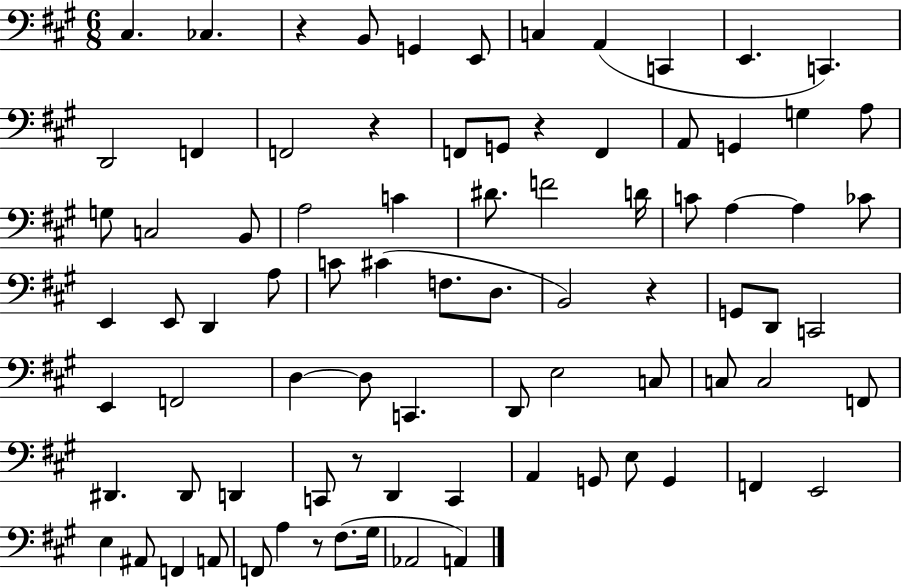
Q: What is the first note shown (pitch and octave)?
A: C#3